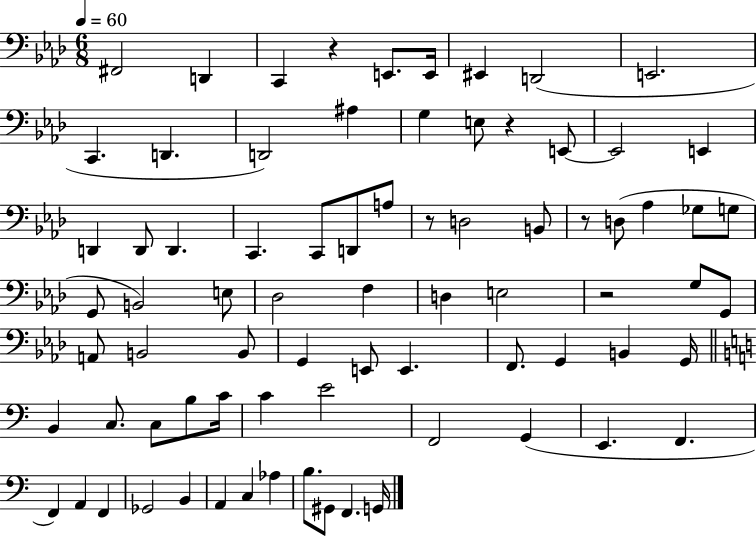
X:1
T:
M:6/8
L:1/8
Q:1/4=60
K:Ab clef=bass
^F,,4 =D,,2 | C,,2 z2 =E,,3/2 =E,,/2 | ^E,,2 (=D,,4 | =E,,6 |
C,,3 =D,,3 | =D,,4) ^A,2 | G,2 =E, z2 =E,,- | =E,,4 =E,,2 |
=D,,2 =D,, =D,,3 | C,,3 C,, =D,, =A, | z =D,4 =B,, | z (=D, A,2 _G, =G, |
G,, =B,,4) =E, | D,4 F,2 | =D,2 =E,4 | z4 G, G,, |
=A,, =B,,4 =B,, | G,,2 =E,, =E,,3 | F,,3/2 G,,2 =B,,2 G,,/2 ||
K:C clef=bass
B,,2 C,3/2 C, B, C/2 | C2 E4 | F,,4 (G,,2 | E,,3 F,,3 |
F,,2) A,,2 F,,2 | _G,,4 B,,2 | A,,2 C,2 _A,2 | B,3/2 ^G,, F,,3 =G,,/2 |]